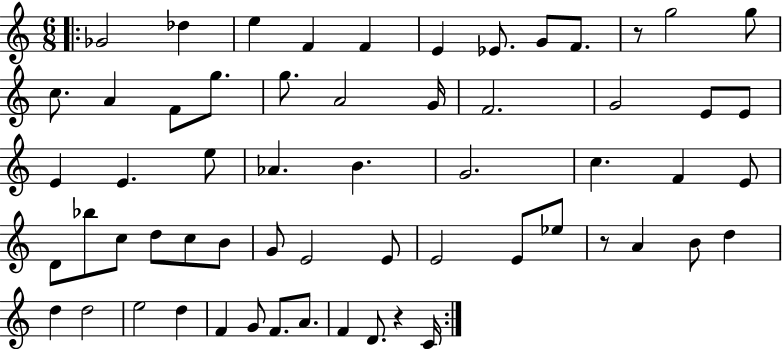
X:1
T:
M:6/8
L:1/8
K:C
|: _G4 _d2 | e2 F2 F2 | E2 _E3/2 G F3/2 | z g4 g |
c3/2 A2 F g3/2 | g3/2 A4 G/2 | F6 | G4 E E |
E2 E3 e | _A3 B3 | G6 | c3 F2 E |
D _b c d c =B | G E4 E | E4 E _e | z A2 B d2 |
d2 d4 | e4 d2 | F2 G F3/2 A3/2 | F2 D3/2 z2 C/2 :|